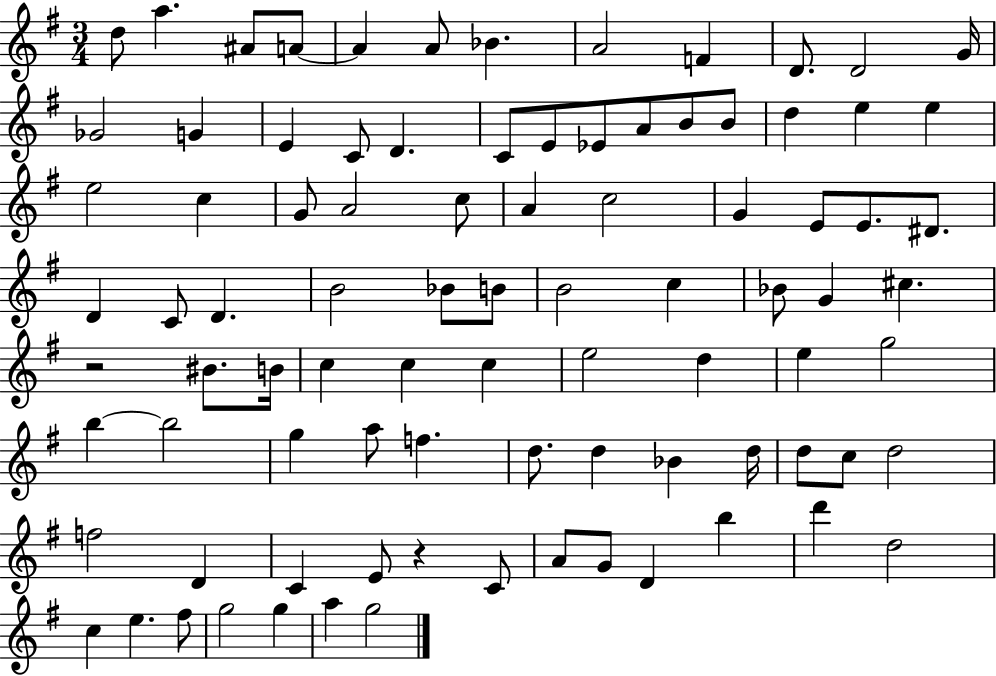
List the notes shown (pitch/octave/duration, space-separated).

D5/e A5/q. A#4/e A4/e A4/q A4/e Bb4/q. A4/h F4/q D4/e. D4/h G4/s Gb4/h G4/q E4/q C4/e D4/q. C4/e E4/e Eb4/e A4/e B4/e B4/e D5/q E5/q E5/q E5/h C5/q G4/e A4/h C5/e A4/q C5/h G4/q E4/e E4/e. D#4/e. D4/q C4/e D4/q. B4/h Bb4/e B4/e B4/h C5/q Bb4/e G4/q C#5/q. R/h B#4/e. B4/s C5/q C5/q C5/q E5/h D5/q E5/q G5/h B5/q B5/h G5/q A5/e F5/q. D5/e. D5/q Bb4/q D5/s D5/e C5/e D5/h F5/h D4/q C4/q E4/e R/q C4/e A4/e G4/e D4/q B5/q D6/q D5/h C5/q E5/q. F#5/e G5/h G5/q A5/q G5/h